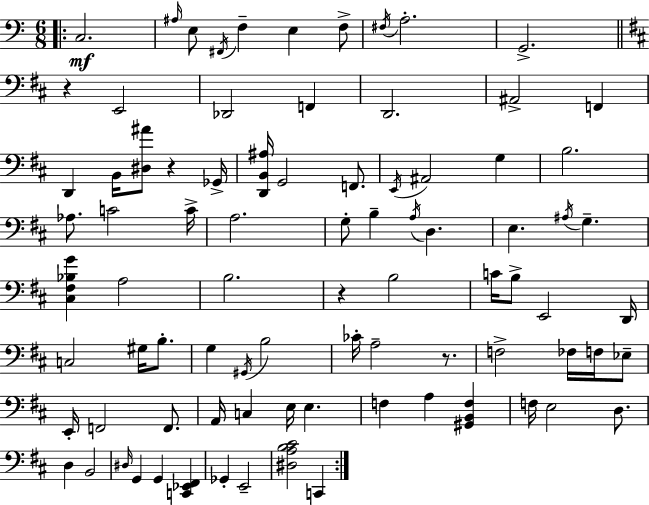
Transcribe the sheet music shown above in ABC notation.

X:1
T:
M:6/8
L:1/8
K:Am clef=bass
|: !mf!C,6 | {^A,/2} E, {/^F,,/2} !tenuto!=F,2 E,2 !accent!=F, | {/^F,/2} .A,6 | !accent!G,,6 ||
K:Bm clef=bass
z2 E,,4 | _D,,4 =F,,2 | D,,6 | !accent!^A,,4 =F,,2 |
D,,2 B,,/2 [^D,^A] z2 !accent!_G,,/2 | [D,,B,,^A,]/2 G,,4 =F,,3/2 | {/E,,/2} ^A,,4 G,2 | B,6 |
_A,3/2 =C4 !accent!=C/2 | A,6 | .G, !tenuto!B,2 {/A,/2} D,3 | E,3 {/^A,/2} !tenuto!G,3 |
[C,F,_B,G]2 A,4 | B,6 | z2 B,4 | =C/2 !accent!B, E,,4 D,,/2 |
=C,4 ^G,/2 .B,3/2 | G,2 {/^G,,/2} B,4 | ._C/2 !tenuto!A,4 z3/2 | !accent!=F,4 _F,/2 =F,/2 !tenuto!_E, |
.E,,/2 =F,,4 =F,,3/2 | A,,/2 =C,2 E,/2 E,3 | =F,2 A,2 [^G,,B,,=F,]2 | =F,/2 E,4 D,3/2 |
D,2 B,,4 | {^D,/2} G,,2 G,,2 [=C,,_E,,F,,]2 | ._G,,2 !tenuto!E,,4 | [^D,A,B,C]4 =C,,2 :|